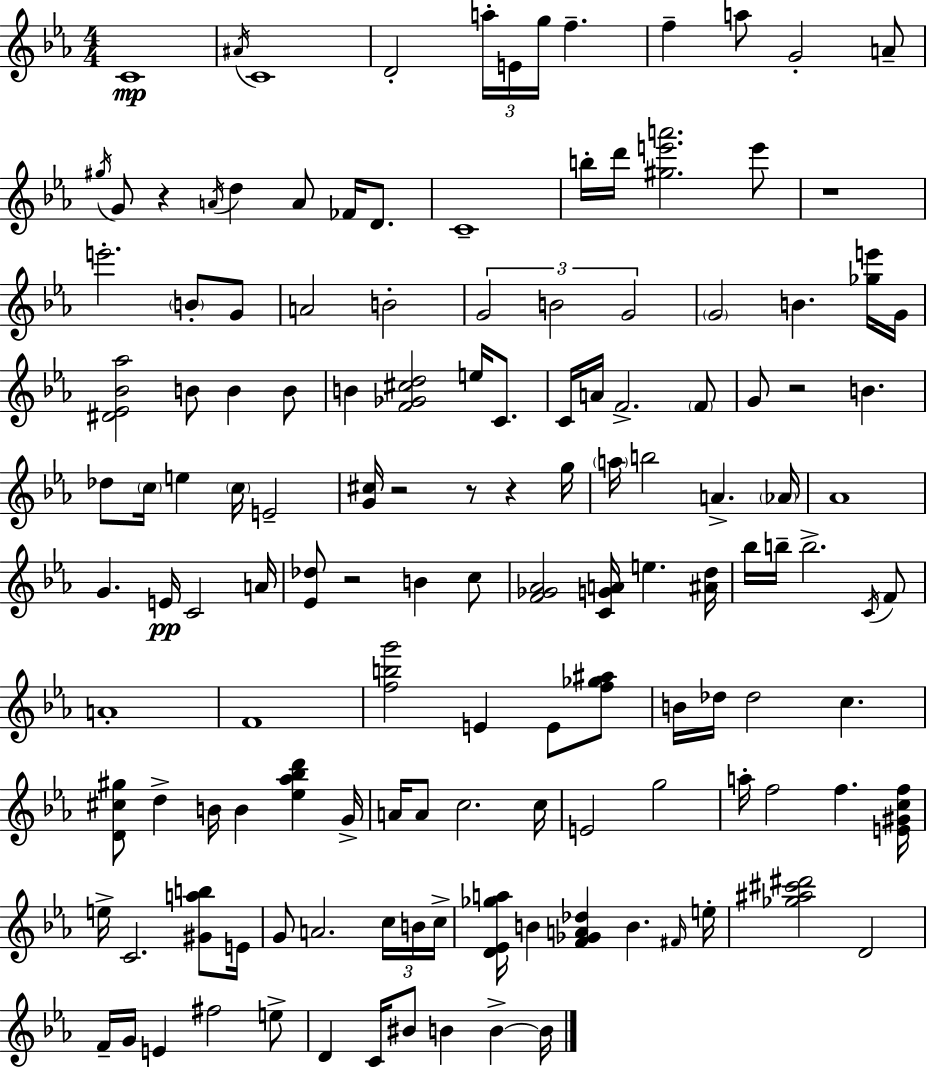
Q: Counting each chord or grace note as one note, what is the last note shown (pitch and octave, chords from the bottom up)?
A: B4